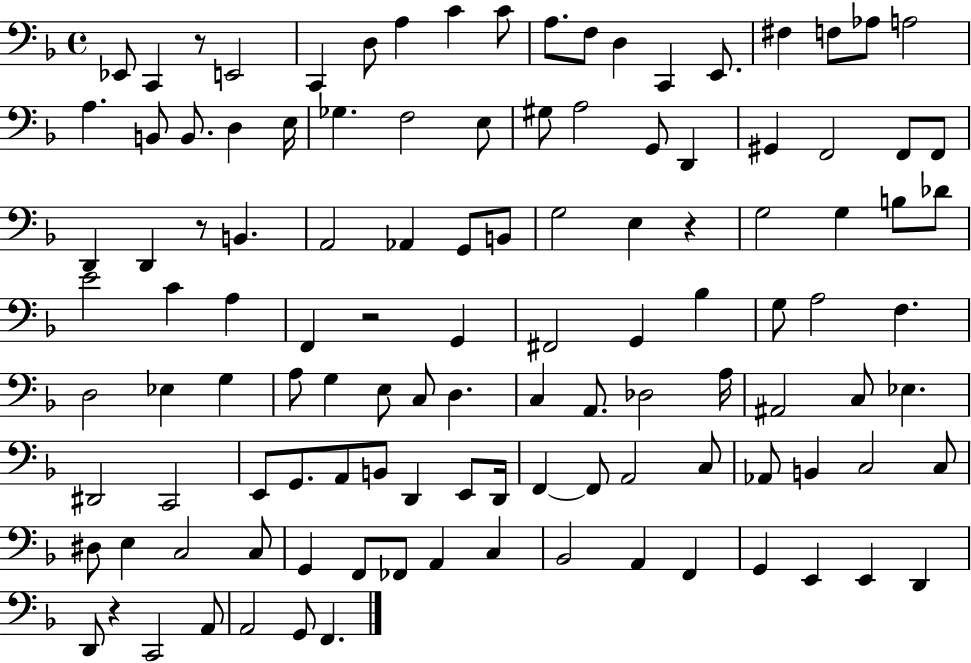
X:1
T:
M:C
L:1/8
K:F clef=bass
_E,, C,,2 z =E,,4 | C,,2 D, A,2 C2 C | A,3/2 F, D,2 C,,2 E,,3/2 | ^F,2 =F, _A, =A,4 |
A,3 =B,, =B,,3/2 D,2 E,/2 | _G,3 F,4 E, | ^G, A,4 =G,, D,,2 | ^G,,2 F,,4 F,, F,, |
D,,2 D,,2 z =B,,3 | A,,4 _A,,2 G,, =B,, | G,4 E,2 z2 | G,4 G,2 =B, _D |
E4 C2 A,2 | F,,2 z4 G,,2 | ^F,,4 G,,2 B,2 | G, A,4 F,3 |
D,4 _E,2 G,2 | A, G,2 E, C, D,3 | C,2 A,,3/2 _D,4 A,/2 | ^A,,4 C, _E,3 |
^D,,4 C,,4 | E,, G,,3/2 A,, =B,, D,,2 E,, D,,/2 | F,,2- F,, A,,4 C, | _A,, =B,,2 C,4 C, |
^D, E,2 C,4 C, | G,,2 F,, _F,, A,,2 C,2 | B,,4 A,,2 F,,2 | G,,2 E,,2 E,,2 D,,2 |
D,, z2 C,,4 A,, | A,,4 G,, F,,3 |]